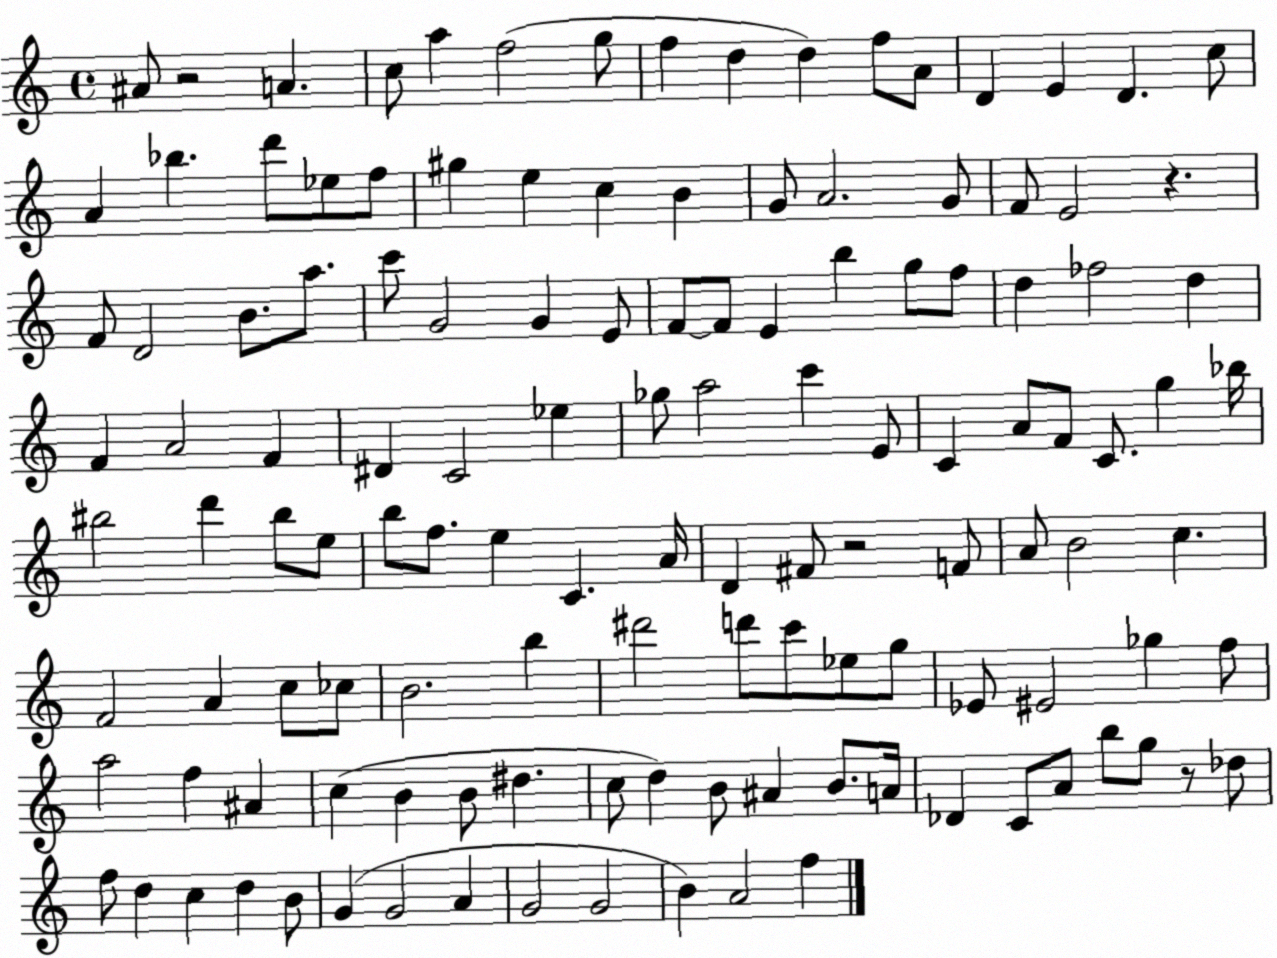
X:1
T:
M:C
L:1/8
K:C
^A z4 =A3 | c a2 (f4 g | f2 d2 d2) f A | D2 E2 D3 c |
A2 _b3 d' _e f | ^g2 e2 c2 B2 | G A6 G | F E4 z3 |
F D4 B3/2 a3/2 | c' G4 G2 E | F- F E2 b2 g f | d2 _f4 d2 |
F2 A4 F2 | ^D2 C4 _e2 | _g a4 c'2 E | C2 A F C3/2 g2 _b/2 |
^b4 d'2 ^b e | b f3/2 e2 C3 A/2 | D2 ^F z4 =F | A B4 c3 |
F4 A2 c _c | B6 b2 | ^d'4 =d' c' _e g | _E ^E4 _g2 f |
a4 f2 ^A2 | (c2 B2 B ^d3 | c d2) B ^A2 B3/2 =A/2 | _D2 C A b g z _d |
f d2 c2 d2 B | (G2 G4 A2 | G4 G4 | B2) A4 f2 |]